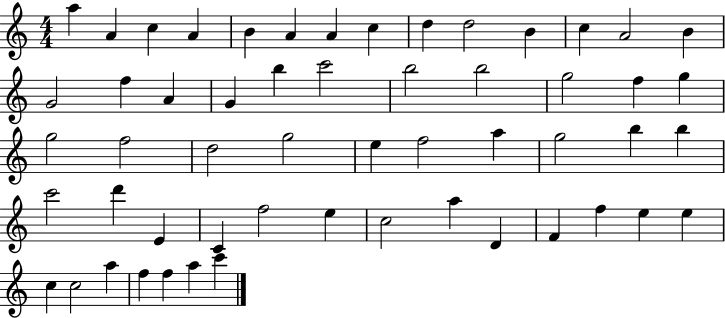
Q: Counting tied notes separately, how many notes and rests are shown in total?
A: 55